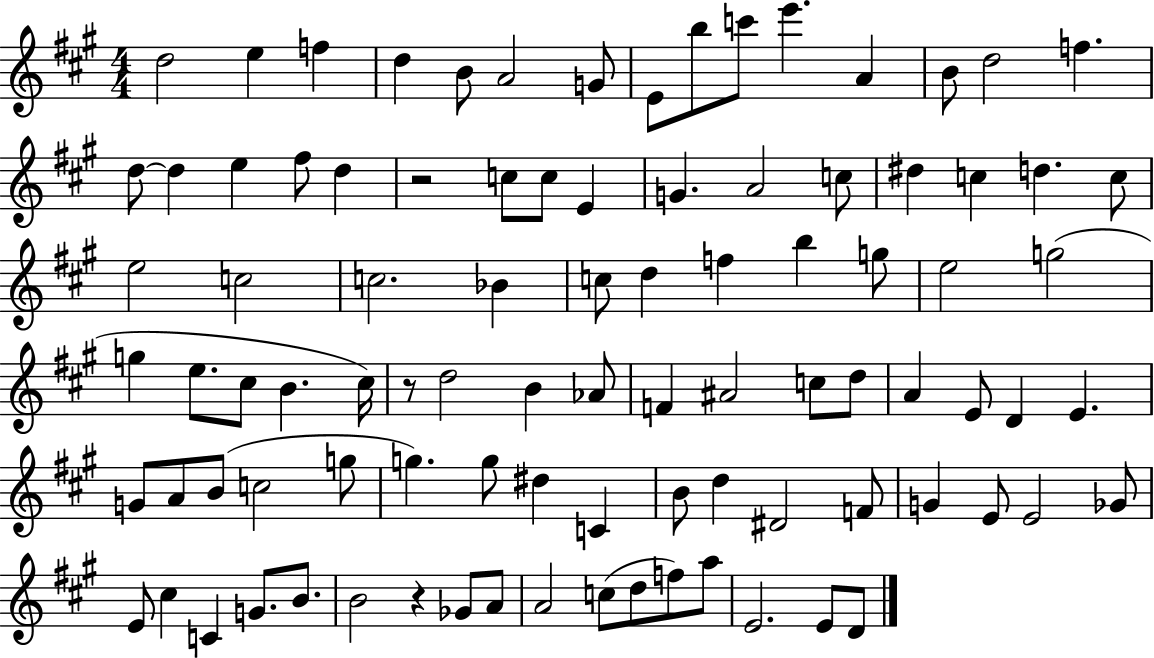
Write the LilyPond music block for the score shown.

{
  \clef treble
  \numericTimeSignature
  \time 4/4
  \key a \major
  d''2 e''4 f''4 | d''4 b'8 a'2 g'8 | e'8 b''8 c'''8 e'''4. a'4 | b'8 d''2 f''4. | \break d''8~ d''4 e''4 fis''8 d''4 | r2 c''8 c''8 e'4 | g'4. a'2 c''8 | dis''4 c''4 d''4. c''8 | \break e''2 c''2 | c''2. bes'4 | c''8 d''4 f''4 b''4 g''8 | e''2 g''2( | \break g''4 e''8. cis''8 b'4. cis''16) | r8 d''2 b'4 aes'8 | f'4 ais'2 c''8 d''8 | a'4 e'8 d'4 e'4. | \break g'8 a'8 b'8( c''2 g''8 | g''4.) g''8 dis''4 c'4 | b'8 d''4 dis'2 f'8 | g'4 e'8 e'2 ges'8 | \break e'8 cis''4 c'4 g'8. b'8. | b'2 r4 ges'8 a'8 | a'2 c''8( d''8 f''8) a''8 | e'2. e'8 d'8 | \break \bar "|."
}